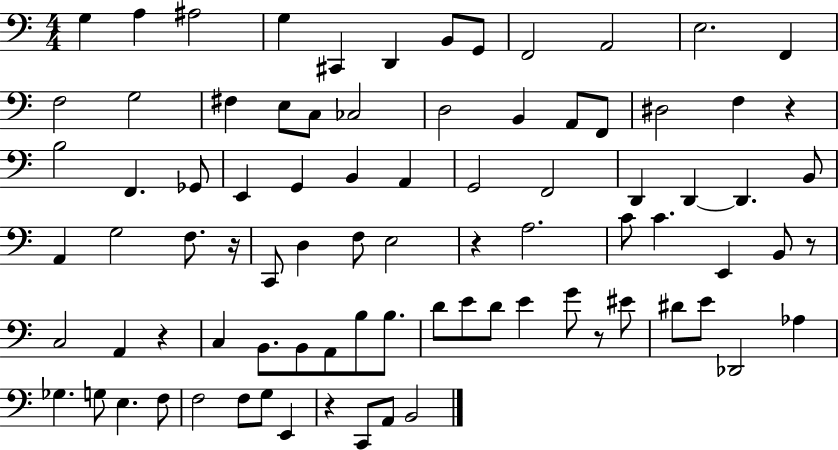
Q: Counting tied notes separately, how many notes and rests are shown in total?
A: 85